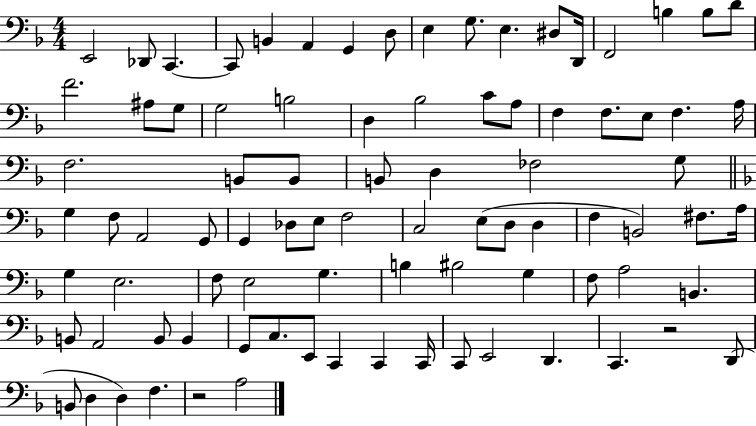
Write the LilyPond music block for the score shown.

{
  \clef bass
  \numericTimeSignature
  \time 4/4
  \key f \major
  e,2 des,8 c,4.~ | c,8 b,4 a,4 g,4 d8 | e4 g8. e4. dis8 d,16 | f,2 b4 b8 d'8 | \break f'2. ais8 g8 | g2 b2 | d4 bes2 c'8 a8 | f4 f8. e8 f4. a16 | \break f2. b,8 b,8 | b,8 d4 fes2 g8 | \bar "||" \break \key f \major g4 f8 a,2 g,8 | g,4 des8 e8 f2 | c2 e8( d8 d4 | f4 b,2) fis8. a16 | \break g4 e2. | f8 e2 g4. | b4 bis2 g4 | f8 a2 b,4. | \break b,8 a,2 b,8 b,4 | g,8 c8. e,8 c,4 c,4 c,16 | c,8 e,2 d,4. | c,4. r2 d,8( | \break b,8 d4 d4) f4. | r2 a2 | \bar "|."
}